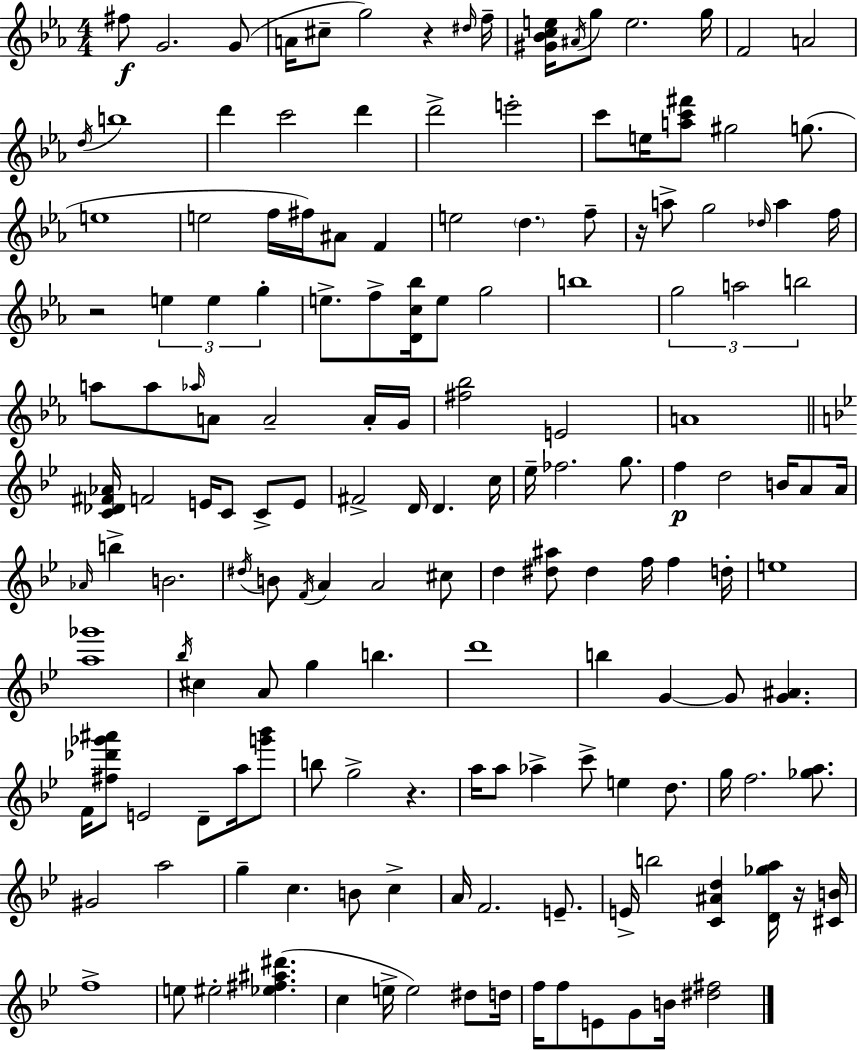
F#5/e G4/h. G4/e A4/s C#5/e G5/h R/q {D#5/s} F5/s [G#4,Bb4,C5,E5]/s {A#4/s} G5/e E5/h. G5/s F4/h A4/h {D5/s} B5/w D6/q C6/h D6/q D6/h E6/h C6/e E5/s [A5,C6,F#6]/e G#5/h G5/e. E5/w E5/h F5/s F#5/s A#4/e F4/q E5/h D5/q. F5/e R/s A5/e G5/h {Db5/s} A5/q F5/s R/h 3(E5/q E5/q G5/q) E5/e. F5/e [D4,C5,Bb5]/s E5/e G5/h B5/w 3(G5/h A5/h B5/h) A5/e A5/e {Ab5/s} A4/e A4/h A4/s G4/s [F#5,Bb5]/h E4/h A4/w [C4,Db4,F#4,Ab4]/s F4/h E4/s C4/e C4/e E4/e F#4/h D4/s D4/q. C5/s Eb5/s Fb5/h. G5/e. F5/q D5/h B4/s A4/e A4/s {Ab4/s} B5/q B4/h. {D#5/s} B4/e {F4/s} A4/q A4/h C#5/e D5/q [D#5,A#5]/e D#5/q F5/s F5/q D5/s E5/w [A5,Gb6]/w {Bb5/s} C#5/q A4/e G5/q B5/q. D6/w B5/q G4/q G4/e [G4,A#4]/q. F4/s [F#5,Db6,Gb6,A#6]/e E4/h D4/e A5/s [G6,Bb6]/e B5/e G5/h R/q. A5/s A5/e Ab5/q C6/e E5/q D5/e. G5/s F5/h. [Gb5,A5]/e. G#4/h A5/h G5/q C5/q. B4/e C5/q A4/s F4/h. E4/e. E4/s B5/h [C4,A#4,D5]/q [D4,Gb5,A5]/s R/s [C#4,B4]/s F5/w E5/e E#5/h [Eb5,F#5,A#5,D#6]/q. C5/q E5/s E5/h D#5/e D5/s F5/s F5/e E4/e G4/e B4/s [D#5,F#5]/h